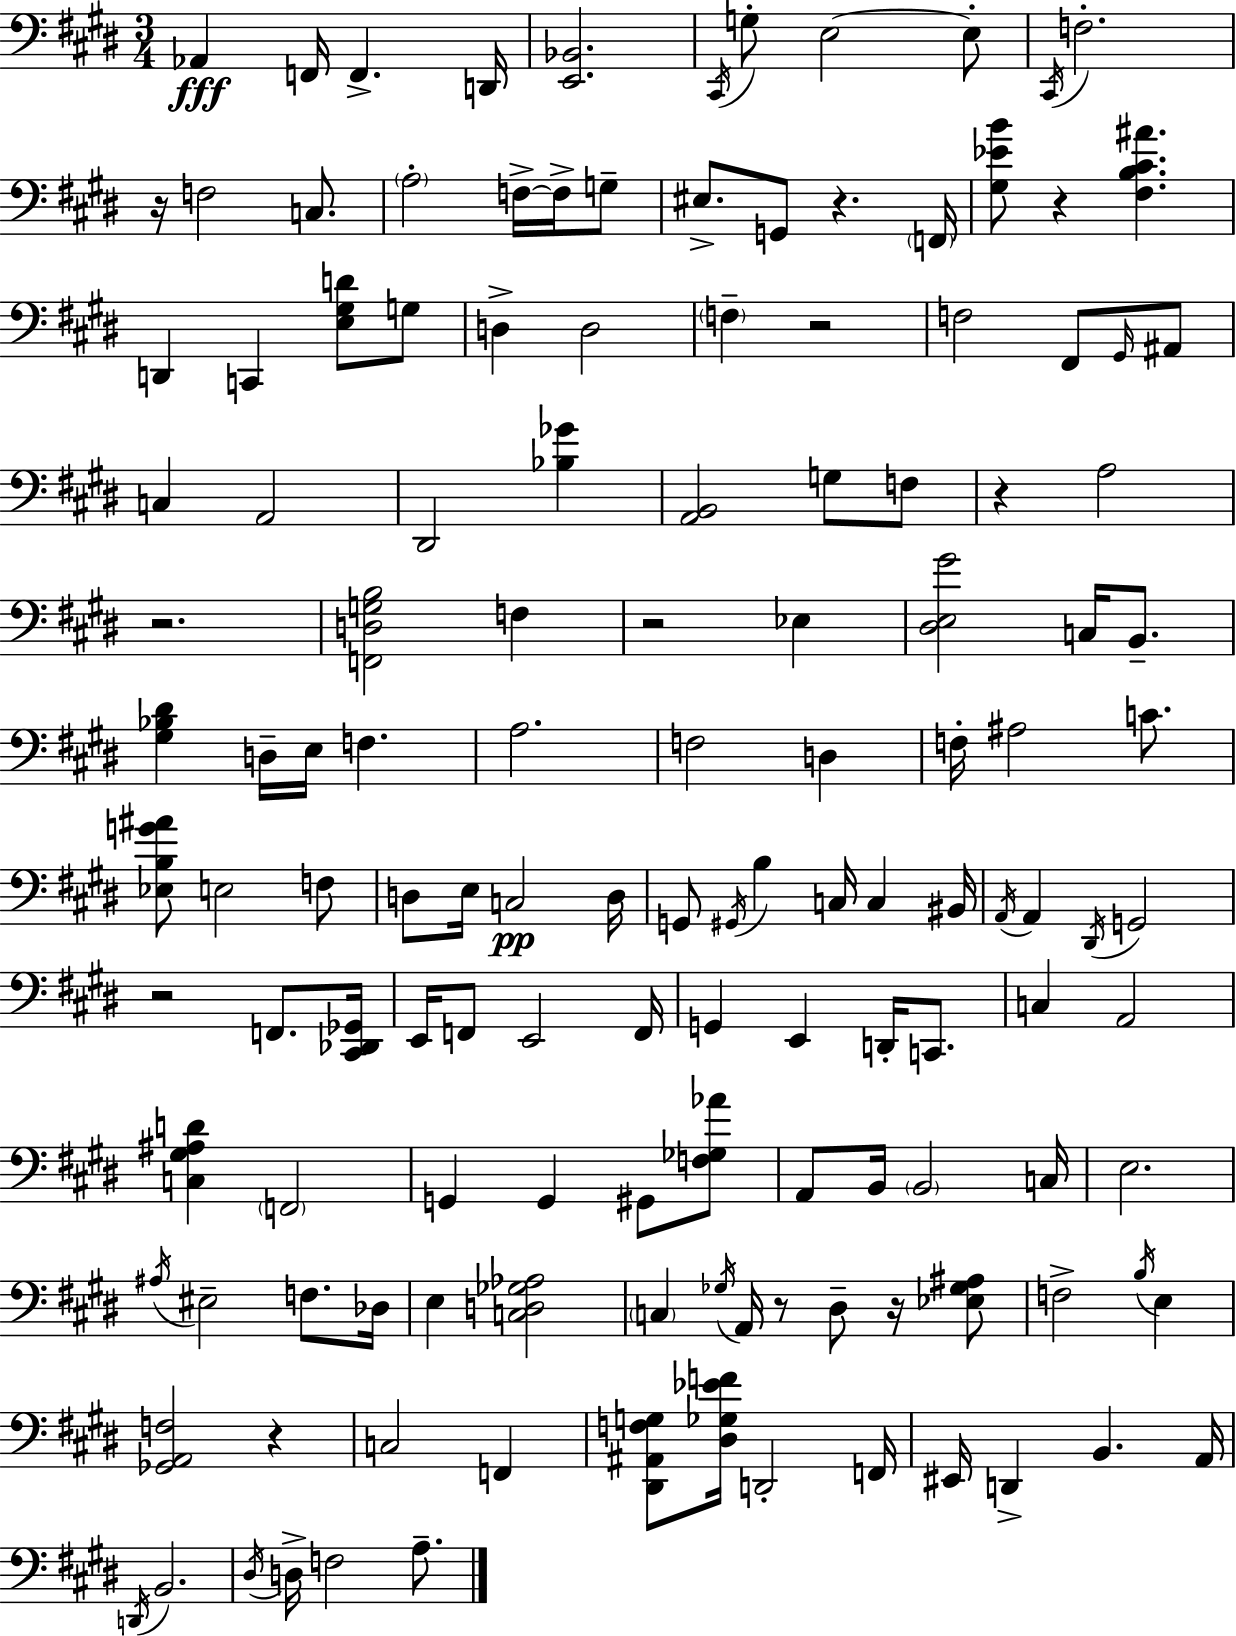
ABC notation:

X:1
T:
M:3/4
L:1/8
K:E clef=bass
!fff!_A,,2 =F,,/2 !accent!=F,,3 =D,,/2 | [E,,_B,,]6 | {/C,,/2} .=G, E,4- .E, | {/C,,/2} .=F,6 |
z/2 =F,4 =C,3/2 | .A,4 !accent!=F,/2- !accent!=F,/2 !tenuto!=G, | !accent!^E,3/2 =G,, z3 =F,,/2 | [G,_EB] z2 [F,B,C^A]3 |
=D,,2 =C,,2 [E,G,=D] =G, | !accent!=D,2 =D,4 | !tenuto!=F,2 z4 | =F,4 ^F,, {G,,/2} ^A,, |
=C,2 A,,4 | D,,4 [_B,_G]2 | [A,,B,,]4 =G, =F, | z2 A,4 |
z6 | [=F,,=D,=G,B,]4 =F,2 | z4 _E,2 | [D,E,G]4 =C,/2 !tenuto!B,,3/2 |
[G,_B,D]2 !tenuto!=D,/2 E,/2 =F,3 | A,6 | =F,4 =D,2 | .=F,/2 ^A,4 =C3/2 |
[_E,B,=G^A] =E,4 =F, | =D, E,/2 !pp!=C,4 =D,/2 | =G,, {/^G,,/2} B,2 =C,/2 =C,2 ^B,,/2 | {/A,,/2} A,,2 {/D,,/2} =G,,4 |
z4 =F,,3/2 [C,,_D,,_G,,]/2 | E,,/2 =F,, E,,4 =F,,/2 | =G,,2 E,,2 .=D,,/2 =C,,3/2 | =C,2 A,,4 |
[=C,G,^A,=D]2 =F,,4 | =G,,2 =G,,2 ^G,, [=F,_G,_A] | A,, B,,/2 B,,4 =C,/2 | E,6 |
{/^A,/2} !tenuto!^E,4 =F,3/2 _D,/2 | E,2 [=C,=D,_G,_A,]4 | =C,2 {/_G,/2} A,,/2 z !tenuto!D, z/2 [_E,_G,^A,] | !accent!=F,4 {/B,/2} E,2 |
[_G,,A,,=F,]4 z2 | =C,4 =F,,2 | [D,,^A,,=F,=G,] [D,_G,_E=F]/2 .=D,,4 =F,,/2 | ^E,,/2 !accent!=D,,2 B,,3 A,,/2 |
{/=D,,/2} B,,6 | {/D,/2} !accent!=D,/2 =F,4 !tenuto!A,3/2 |]